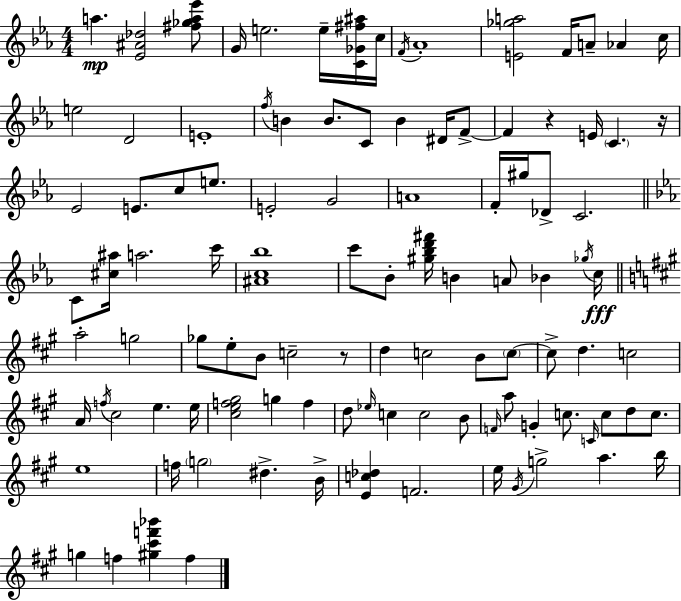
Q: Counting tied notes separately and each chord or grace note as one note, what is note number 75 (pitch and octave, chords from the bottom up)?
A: Eb5